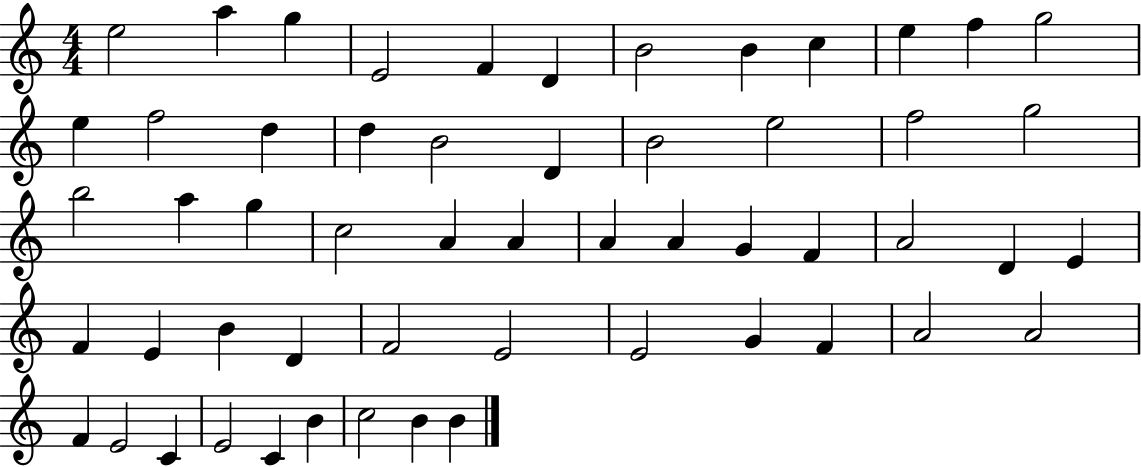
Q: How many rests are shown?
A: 0